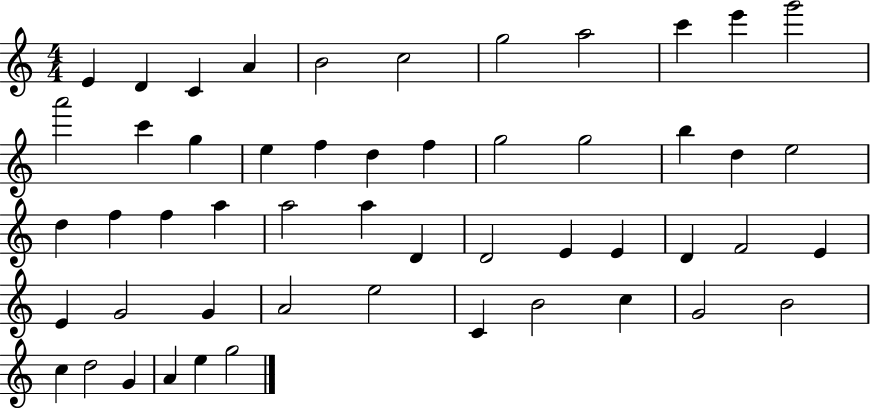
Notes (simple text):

E4/q D4/q C4/q A4/q B4/h C5/h G5/h A5/h C6/q E6/q G6/h A6/h C6/q G5/q E5/q F5/q D5/q F5/q G5/h G5/h B5/q D5/q E5/h D5/q F5/q F5/q A5/q A5/h A5/q D4/q D4/h E4/q E4/q D4/q F4/h E4/q E4/q G4/h G4/q A4/h E5/h C4/q B4/h C5/q G4/h B4/h C5/q D5/h G4/q A4/q E5/q G5/h